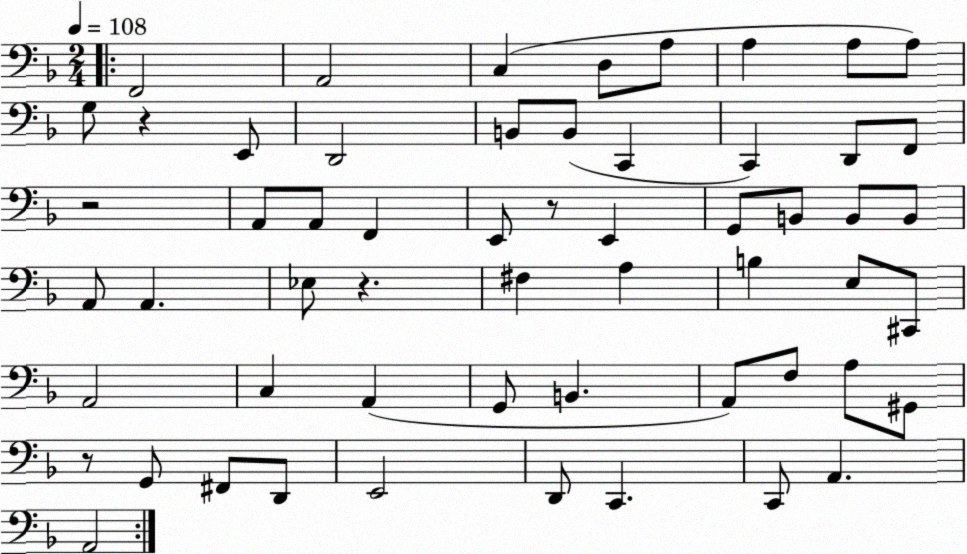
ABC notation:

X:1
T:
M:2/4
L:1/8
Q:1/4=108
K:F clef=bass
|: F,,4 | A,,4 | (C,2 D, A, | A,2 A, A,) |
G, z2 E,, | D,,4 | =B,, (=B,, C,,2 | C,,2) D,, F,, |
z4 | A,, A,, F,,2 | E,, z E,,2 | G,, =B,, =B,, =B,, |
A,, A,,3 | _E, z3 | ^F,2 A,2 | =B,2 E, ^C,, |
A,,4 | C,2 (A,,2 | G,, =B,,3 | A,,) F, A, ^G,, |
z G,, ^F,, D,, | E,,4 | D,, C,,3 | C,, A,,3 |
A,,4 :|